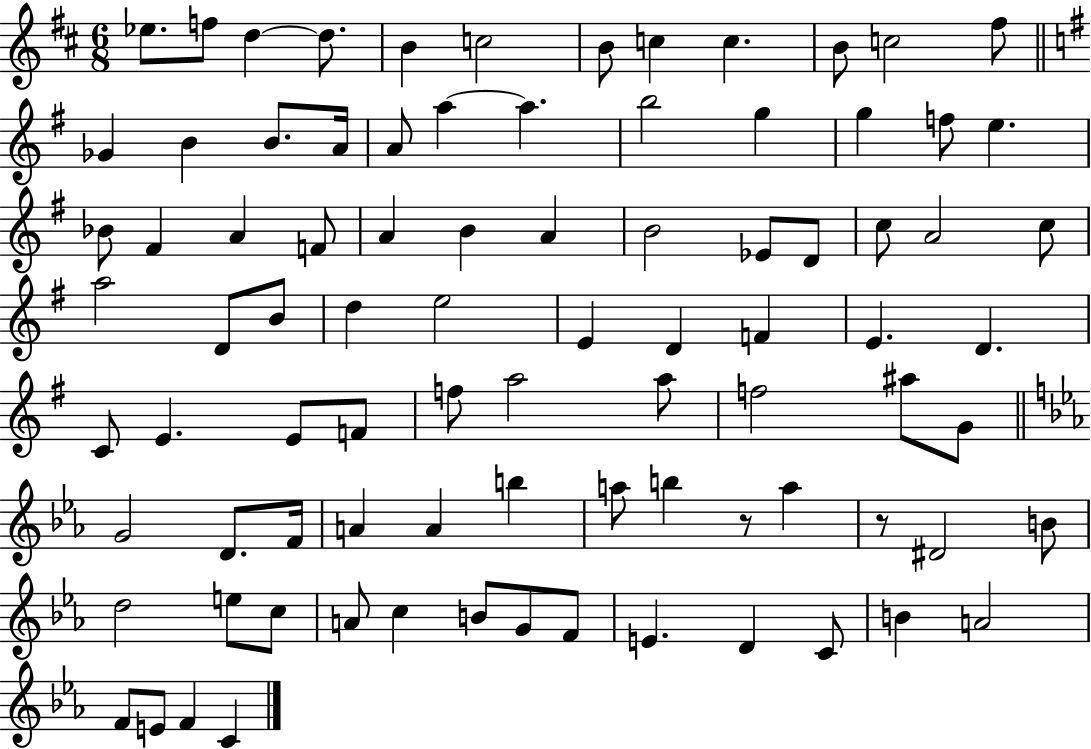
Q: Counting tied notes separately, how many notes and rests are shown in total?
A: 87